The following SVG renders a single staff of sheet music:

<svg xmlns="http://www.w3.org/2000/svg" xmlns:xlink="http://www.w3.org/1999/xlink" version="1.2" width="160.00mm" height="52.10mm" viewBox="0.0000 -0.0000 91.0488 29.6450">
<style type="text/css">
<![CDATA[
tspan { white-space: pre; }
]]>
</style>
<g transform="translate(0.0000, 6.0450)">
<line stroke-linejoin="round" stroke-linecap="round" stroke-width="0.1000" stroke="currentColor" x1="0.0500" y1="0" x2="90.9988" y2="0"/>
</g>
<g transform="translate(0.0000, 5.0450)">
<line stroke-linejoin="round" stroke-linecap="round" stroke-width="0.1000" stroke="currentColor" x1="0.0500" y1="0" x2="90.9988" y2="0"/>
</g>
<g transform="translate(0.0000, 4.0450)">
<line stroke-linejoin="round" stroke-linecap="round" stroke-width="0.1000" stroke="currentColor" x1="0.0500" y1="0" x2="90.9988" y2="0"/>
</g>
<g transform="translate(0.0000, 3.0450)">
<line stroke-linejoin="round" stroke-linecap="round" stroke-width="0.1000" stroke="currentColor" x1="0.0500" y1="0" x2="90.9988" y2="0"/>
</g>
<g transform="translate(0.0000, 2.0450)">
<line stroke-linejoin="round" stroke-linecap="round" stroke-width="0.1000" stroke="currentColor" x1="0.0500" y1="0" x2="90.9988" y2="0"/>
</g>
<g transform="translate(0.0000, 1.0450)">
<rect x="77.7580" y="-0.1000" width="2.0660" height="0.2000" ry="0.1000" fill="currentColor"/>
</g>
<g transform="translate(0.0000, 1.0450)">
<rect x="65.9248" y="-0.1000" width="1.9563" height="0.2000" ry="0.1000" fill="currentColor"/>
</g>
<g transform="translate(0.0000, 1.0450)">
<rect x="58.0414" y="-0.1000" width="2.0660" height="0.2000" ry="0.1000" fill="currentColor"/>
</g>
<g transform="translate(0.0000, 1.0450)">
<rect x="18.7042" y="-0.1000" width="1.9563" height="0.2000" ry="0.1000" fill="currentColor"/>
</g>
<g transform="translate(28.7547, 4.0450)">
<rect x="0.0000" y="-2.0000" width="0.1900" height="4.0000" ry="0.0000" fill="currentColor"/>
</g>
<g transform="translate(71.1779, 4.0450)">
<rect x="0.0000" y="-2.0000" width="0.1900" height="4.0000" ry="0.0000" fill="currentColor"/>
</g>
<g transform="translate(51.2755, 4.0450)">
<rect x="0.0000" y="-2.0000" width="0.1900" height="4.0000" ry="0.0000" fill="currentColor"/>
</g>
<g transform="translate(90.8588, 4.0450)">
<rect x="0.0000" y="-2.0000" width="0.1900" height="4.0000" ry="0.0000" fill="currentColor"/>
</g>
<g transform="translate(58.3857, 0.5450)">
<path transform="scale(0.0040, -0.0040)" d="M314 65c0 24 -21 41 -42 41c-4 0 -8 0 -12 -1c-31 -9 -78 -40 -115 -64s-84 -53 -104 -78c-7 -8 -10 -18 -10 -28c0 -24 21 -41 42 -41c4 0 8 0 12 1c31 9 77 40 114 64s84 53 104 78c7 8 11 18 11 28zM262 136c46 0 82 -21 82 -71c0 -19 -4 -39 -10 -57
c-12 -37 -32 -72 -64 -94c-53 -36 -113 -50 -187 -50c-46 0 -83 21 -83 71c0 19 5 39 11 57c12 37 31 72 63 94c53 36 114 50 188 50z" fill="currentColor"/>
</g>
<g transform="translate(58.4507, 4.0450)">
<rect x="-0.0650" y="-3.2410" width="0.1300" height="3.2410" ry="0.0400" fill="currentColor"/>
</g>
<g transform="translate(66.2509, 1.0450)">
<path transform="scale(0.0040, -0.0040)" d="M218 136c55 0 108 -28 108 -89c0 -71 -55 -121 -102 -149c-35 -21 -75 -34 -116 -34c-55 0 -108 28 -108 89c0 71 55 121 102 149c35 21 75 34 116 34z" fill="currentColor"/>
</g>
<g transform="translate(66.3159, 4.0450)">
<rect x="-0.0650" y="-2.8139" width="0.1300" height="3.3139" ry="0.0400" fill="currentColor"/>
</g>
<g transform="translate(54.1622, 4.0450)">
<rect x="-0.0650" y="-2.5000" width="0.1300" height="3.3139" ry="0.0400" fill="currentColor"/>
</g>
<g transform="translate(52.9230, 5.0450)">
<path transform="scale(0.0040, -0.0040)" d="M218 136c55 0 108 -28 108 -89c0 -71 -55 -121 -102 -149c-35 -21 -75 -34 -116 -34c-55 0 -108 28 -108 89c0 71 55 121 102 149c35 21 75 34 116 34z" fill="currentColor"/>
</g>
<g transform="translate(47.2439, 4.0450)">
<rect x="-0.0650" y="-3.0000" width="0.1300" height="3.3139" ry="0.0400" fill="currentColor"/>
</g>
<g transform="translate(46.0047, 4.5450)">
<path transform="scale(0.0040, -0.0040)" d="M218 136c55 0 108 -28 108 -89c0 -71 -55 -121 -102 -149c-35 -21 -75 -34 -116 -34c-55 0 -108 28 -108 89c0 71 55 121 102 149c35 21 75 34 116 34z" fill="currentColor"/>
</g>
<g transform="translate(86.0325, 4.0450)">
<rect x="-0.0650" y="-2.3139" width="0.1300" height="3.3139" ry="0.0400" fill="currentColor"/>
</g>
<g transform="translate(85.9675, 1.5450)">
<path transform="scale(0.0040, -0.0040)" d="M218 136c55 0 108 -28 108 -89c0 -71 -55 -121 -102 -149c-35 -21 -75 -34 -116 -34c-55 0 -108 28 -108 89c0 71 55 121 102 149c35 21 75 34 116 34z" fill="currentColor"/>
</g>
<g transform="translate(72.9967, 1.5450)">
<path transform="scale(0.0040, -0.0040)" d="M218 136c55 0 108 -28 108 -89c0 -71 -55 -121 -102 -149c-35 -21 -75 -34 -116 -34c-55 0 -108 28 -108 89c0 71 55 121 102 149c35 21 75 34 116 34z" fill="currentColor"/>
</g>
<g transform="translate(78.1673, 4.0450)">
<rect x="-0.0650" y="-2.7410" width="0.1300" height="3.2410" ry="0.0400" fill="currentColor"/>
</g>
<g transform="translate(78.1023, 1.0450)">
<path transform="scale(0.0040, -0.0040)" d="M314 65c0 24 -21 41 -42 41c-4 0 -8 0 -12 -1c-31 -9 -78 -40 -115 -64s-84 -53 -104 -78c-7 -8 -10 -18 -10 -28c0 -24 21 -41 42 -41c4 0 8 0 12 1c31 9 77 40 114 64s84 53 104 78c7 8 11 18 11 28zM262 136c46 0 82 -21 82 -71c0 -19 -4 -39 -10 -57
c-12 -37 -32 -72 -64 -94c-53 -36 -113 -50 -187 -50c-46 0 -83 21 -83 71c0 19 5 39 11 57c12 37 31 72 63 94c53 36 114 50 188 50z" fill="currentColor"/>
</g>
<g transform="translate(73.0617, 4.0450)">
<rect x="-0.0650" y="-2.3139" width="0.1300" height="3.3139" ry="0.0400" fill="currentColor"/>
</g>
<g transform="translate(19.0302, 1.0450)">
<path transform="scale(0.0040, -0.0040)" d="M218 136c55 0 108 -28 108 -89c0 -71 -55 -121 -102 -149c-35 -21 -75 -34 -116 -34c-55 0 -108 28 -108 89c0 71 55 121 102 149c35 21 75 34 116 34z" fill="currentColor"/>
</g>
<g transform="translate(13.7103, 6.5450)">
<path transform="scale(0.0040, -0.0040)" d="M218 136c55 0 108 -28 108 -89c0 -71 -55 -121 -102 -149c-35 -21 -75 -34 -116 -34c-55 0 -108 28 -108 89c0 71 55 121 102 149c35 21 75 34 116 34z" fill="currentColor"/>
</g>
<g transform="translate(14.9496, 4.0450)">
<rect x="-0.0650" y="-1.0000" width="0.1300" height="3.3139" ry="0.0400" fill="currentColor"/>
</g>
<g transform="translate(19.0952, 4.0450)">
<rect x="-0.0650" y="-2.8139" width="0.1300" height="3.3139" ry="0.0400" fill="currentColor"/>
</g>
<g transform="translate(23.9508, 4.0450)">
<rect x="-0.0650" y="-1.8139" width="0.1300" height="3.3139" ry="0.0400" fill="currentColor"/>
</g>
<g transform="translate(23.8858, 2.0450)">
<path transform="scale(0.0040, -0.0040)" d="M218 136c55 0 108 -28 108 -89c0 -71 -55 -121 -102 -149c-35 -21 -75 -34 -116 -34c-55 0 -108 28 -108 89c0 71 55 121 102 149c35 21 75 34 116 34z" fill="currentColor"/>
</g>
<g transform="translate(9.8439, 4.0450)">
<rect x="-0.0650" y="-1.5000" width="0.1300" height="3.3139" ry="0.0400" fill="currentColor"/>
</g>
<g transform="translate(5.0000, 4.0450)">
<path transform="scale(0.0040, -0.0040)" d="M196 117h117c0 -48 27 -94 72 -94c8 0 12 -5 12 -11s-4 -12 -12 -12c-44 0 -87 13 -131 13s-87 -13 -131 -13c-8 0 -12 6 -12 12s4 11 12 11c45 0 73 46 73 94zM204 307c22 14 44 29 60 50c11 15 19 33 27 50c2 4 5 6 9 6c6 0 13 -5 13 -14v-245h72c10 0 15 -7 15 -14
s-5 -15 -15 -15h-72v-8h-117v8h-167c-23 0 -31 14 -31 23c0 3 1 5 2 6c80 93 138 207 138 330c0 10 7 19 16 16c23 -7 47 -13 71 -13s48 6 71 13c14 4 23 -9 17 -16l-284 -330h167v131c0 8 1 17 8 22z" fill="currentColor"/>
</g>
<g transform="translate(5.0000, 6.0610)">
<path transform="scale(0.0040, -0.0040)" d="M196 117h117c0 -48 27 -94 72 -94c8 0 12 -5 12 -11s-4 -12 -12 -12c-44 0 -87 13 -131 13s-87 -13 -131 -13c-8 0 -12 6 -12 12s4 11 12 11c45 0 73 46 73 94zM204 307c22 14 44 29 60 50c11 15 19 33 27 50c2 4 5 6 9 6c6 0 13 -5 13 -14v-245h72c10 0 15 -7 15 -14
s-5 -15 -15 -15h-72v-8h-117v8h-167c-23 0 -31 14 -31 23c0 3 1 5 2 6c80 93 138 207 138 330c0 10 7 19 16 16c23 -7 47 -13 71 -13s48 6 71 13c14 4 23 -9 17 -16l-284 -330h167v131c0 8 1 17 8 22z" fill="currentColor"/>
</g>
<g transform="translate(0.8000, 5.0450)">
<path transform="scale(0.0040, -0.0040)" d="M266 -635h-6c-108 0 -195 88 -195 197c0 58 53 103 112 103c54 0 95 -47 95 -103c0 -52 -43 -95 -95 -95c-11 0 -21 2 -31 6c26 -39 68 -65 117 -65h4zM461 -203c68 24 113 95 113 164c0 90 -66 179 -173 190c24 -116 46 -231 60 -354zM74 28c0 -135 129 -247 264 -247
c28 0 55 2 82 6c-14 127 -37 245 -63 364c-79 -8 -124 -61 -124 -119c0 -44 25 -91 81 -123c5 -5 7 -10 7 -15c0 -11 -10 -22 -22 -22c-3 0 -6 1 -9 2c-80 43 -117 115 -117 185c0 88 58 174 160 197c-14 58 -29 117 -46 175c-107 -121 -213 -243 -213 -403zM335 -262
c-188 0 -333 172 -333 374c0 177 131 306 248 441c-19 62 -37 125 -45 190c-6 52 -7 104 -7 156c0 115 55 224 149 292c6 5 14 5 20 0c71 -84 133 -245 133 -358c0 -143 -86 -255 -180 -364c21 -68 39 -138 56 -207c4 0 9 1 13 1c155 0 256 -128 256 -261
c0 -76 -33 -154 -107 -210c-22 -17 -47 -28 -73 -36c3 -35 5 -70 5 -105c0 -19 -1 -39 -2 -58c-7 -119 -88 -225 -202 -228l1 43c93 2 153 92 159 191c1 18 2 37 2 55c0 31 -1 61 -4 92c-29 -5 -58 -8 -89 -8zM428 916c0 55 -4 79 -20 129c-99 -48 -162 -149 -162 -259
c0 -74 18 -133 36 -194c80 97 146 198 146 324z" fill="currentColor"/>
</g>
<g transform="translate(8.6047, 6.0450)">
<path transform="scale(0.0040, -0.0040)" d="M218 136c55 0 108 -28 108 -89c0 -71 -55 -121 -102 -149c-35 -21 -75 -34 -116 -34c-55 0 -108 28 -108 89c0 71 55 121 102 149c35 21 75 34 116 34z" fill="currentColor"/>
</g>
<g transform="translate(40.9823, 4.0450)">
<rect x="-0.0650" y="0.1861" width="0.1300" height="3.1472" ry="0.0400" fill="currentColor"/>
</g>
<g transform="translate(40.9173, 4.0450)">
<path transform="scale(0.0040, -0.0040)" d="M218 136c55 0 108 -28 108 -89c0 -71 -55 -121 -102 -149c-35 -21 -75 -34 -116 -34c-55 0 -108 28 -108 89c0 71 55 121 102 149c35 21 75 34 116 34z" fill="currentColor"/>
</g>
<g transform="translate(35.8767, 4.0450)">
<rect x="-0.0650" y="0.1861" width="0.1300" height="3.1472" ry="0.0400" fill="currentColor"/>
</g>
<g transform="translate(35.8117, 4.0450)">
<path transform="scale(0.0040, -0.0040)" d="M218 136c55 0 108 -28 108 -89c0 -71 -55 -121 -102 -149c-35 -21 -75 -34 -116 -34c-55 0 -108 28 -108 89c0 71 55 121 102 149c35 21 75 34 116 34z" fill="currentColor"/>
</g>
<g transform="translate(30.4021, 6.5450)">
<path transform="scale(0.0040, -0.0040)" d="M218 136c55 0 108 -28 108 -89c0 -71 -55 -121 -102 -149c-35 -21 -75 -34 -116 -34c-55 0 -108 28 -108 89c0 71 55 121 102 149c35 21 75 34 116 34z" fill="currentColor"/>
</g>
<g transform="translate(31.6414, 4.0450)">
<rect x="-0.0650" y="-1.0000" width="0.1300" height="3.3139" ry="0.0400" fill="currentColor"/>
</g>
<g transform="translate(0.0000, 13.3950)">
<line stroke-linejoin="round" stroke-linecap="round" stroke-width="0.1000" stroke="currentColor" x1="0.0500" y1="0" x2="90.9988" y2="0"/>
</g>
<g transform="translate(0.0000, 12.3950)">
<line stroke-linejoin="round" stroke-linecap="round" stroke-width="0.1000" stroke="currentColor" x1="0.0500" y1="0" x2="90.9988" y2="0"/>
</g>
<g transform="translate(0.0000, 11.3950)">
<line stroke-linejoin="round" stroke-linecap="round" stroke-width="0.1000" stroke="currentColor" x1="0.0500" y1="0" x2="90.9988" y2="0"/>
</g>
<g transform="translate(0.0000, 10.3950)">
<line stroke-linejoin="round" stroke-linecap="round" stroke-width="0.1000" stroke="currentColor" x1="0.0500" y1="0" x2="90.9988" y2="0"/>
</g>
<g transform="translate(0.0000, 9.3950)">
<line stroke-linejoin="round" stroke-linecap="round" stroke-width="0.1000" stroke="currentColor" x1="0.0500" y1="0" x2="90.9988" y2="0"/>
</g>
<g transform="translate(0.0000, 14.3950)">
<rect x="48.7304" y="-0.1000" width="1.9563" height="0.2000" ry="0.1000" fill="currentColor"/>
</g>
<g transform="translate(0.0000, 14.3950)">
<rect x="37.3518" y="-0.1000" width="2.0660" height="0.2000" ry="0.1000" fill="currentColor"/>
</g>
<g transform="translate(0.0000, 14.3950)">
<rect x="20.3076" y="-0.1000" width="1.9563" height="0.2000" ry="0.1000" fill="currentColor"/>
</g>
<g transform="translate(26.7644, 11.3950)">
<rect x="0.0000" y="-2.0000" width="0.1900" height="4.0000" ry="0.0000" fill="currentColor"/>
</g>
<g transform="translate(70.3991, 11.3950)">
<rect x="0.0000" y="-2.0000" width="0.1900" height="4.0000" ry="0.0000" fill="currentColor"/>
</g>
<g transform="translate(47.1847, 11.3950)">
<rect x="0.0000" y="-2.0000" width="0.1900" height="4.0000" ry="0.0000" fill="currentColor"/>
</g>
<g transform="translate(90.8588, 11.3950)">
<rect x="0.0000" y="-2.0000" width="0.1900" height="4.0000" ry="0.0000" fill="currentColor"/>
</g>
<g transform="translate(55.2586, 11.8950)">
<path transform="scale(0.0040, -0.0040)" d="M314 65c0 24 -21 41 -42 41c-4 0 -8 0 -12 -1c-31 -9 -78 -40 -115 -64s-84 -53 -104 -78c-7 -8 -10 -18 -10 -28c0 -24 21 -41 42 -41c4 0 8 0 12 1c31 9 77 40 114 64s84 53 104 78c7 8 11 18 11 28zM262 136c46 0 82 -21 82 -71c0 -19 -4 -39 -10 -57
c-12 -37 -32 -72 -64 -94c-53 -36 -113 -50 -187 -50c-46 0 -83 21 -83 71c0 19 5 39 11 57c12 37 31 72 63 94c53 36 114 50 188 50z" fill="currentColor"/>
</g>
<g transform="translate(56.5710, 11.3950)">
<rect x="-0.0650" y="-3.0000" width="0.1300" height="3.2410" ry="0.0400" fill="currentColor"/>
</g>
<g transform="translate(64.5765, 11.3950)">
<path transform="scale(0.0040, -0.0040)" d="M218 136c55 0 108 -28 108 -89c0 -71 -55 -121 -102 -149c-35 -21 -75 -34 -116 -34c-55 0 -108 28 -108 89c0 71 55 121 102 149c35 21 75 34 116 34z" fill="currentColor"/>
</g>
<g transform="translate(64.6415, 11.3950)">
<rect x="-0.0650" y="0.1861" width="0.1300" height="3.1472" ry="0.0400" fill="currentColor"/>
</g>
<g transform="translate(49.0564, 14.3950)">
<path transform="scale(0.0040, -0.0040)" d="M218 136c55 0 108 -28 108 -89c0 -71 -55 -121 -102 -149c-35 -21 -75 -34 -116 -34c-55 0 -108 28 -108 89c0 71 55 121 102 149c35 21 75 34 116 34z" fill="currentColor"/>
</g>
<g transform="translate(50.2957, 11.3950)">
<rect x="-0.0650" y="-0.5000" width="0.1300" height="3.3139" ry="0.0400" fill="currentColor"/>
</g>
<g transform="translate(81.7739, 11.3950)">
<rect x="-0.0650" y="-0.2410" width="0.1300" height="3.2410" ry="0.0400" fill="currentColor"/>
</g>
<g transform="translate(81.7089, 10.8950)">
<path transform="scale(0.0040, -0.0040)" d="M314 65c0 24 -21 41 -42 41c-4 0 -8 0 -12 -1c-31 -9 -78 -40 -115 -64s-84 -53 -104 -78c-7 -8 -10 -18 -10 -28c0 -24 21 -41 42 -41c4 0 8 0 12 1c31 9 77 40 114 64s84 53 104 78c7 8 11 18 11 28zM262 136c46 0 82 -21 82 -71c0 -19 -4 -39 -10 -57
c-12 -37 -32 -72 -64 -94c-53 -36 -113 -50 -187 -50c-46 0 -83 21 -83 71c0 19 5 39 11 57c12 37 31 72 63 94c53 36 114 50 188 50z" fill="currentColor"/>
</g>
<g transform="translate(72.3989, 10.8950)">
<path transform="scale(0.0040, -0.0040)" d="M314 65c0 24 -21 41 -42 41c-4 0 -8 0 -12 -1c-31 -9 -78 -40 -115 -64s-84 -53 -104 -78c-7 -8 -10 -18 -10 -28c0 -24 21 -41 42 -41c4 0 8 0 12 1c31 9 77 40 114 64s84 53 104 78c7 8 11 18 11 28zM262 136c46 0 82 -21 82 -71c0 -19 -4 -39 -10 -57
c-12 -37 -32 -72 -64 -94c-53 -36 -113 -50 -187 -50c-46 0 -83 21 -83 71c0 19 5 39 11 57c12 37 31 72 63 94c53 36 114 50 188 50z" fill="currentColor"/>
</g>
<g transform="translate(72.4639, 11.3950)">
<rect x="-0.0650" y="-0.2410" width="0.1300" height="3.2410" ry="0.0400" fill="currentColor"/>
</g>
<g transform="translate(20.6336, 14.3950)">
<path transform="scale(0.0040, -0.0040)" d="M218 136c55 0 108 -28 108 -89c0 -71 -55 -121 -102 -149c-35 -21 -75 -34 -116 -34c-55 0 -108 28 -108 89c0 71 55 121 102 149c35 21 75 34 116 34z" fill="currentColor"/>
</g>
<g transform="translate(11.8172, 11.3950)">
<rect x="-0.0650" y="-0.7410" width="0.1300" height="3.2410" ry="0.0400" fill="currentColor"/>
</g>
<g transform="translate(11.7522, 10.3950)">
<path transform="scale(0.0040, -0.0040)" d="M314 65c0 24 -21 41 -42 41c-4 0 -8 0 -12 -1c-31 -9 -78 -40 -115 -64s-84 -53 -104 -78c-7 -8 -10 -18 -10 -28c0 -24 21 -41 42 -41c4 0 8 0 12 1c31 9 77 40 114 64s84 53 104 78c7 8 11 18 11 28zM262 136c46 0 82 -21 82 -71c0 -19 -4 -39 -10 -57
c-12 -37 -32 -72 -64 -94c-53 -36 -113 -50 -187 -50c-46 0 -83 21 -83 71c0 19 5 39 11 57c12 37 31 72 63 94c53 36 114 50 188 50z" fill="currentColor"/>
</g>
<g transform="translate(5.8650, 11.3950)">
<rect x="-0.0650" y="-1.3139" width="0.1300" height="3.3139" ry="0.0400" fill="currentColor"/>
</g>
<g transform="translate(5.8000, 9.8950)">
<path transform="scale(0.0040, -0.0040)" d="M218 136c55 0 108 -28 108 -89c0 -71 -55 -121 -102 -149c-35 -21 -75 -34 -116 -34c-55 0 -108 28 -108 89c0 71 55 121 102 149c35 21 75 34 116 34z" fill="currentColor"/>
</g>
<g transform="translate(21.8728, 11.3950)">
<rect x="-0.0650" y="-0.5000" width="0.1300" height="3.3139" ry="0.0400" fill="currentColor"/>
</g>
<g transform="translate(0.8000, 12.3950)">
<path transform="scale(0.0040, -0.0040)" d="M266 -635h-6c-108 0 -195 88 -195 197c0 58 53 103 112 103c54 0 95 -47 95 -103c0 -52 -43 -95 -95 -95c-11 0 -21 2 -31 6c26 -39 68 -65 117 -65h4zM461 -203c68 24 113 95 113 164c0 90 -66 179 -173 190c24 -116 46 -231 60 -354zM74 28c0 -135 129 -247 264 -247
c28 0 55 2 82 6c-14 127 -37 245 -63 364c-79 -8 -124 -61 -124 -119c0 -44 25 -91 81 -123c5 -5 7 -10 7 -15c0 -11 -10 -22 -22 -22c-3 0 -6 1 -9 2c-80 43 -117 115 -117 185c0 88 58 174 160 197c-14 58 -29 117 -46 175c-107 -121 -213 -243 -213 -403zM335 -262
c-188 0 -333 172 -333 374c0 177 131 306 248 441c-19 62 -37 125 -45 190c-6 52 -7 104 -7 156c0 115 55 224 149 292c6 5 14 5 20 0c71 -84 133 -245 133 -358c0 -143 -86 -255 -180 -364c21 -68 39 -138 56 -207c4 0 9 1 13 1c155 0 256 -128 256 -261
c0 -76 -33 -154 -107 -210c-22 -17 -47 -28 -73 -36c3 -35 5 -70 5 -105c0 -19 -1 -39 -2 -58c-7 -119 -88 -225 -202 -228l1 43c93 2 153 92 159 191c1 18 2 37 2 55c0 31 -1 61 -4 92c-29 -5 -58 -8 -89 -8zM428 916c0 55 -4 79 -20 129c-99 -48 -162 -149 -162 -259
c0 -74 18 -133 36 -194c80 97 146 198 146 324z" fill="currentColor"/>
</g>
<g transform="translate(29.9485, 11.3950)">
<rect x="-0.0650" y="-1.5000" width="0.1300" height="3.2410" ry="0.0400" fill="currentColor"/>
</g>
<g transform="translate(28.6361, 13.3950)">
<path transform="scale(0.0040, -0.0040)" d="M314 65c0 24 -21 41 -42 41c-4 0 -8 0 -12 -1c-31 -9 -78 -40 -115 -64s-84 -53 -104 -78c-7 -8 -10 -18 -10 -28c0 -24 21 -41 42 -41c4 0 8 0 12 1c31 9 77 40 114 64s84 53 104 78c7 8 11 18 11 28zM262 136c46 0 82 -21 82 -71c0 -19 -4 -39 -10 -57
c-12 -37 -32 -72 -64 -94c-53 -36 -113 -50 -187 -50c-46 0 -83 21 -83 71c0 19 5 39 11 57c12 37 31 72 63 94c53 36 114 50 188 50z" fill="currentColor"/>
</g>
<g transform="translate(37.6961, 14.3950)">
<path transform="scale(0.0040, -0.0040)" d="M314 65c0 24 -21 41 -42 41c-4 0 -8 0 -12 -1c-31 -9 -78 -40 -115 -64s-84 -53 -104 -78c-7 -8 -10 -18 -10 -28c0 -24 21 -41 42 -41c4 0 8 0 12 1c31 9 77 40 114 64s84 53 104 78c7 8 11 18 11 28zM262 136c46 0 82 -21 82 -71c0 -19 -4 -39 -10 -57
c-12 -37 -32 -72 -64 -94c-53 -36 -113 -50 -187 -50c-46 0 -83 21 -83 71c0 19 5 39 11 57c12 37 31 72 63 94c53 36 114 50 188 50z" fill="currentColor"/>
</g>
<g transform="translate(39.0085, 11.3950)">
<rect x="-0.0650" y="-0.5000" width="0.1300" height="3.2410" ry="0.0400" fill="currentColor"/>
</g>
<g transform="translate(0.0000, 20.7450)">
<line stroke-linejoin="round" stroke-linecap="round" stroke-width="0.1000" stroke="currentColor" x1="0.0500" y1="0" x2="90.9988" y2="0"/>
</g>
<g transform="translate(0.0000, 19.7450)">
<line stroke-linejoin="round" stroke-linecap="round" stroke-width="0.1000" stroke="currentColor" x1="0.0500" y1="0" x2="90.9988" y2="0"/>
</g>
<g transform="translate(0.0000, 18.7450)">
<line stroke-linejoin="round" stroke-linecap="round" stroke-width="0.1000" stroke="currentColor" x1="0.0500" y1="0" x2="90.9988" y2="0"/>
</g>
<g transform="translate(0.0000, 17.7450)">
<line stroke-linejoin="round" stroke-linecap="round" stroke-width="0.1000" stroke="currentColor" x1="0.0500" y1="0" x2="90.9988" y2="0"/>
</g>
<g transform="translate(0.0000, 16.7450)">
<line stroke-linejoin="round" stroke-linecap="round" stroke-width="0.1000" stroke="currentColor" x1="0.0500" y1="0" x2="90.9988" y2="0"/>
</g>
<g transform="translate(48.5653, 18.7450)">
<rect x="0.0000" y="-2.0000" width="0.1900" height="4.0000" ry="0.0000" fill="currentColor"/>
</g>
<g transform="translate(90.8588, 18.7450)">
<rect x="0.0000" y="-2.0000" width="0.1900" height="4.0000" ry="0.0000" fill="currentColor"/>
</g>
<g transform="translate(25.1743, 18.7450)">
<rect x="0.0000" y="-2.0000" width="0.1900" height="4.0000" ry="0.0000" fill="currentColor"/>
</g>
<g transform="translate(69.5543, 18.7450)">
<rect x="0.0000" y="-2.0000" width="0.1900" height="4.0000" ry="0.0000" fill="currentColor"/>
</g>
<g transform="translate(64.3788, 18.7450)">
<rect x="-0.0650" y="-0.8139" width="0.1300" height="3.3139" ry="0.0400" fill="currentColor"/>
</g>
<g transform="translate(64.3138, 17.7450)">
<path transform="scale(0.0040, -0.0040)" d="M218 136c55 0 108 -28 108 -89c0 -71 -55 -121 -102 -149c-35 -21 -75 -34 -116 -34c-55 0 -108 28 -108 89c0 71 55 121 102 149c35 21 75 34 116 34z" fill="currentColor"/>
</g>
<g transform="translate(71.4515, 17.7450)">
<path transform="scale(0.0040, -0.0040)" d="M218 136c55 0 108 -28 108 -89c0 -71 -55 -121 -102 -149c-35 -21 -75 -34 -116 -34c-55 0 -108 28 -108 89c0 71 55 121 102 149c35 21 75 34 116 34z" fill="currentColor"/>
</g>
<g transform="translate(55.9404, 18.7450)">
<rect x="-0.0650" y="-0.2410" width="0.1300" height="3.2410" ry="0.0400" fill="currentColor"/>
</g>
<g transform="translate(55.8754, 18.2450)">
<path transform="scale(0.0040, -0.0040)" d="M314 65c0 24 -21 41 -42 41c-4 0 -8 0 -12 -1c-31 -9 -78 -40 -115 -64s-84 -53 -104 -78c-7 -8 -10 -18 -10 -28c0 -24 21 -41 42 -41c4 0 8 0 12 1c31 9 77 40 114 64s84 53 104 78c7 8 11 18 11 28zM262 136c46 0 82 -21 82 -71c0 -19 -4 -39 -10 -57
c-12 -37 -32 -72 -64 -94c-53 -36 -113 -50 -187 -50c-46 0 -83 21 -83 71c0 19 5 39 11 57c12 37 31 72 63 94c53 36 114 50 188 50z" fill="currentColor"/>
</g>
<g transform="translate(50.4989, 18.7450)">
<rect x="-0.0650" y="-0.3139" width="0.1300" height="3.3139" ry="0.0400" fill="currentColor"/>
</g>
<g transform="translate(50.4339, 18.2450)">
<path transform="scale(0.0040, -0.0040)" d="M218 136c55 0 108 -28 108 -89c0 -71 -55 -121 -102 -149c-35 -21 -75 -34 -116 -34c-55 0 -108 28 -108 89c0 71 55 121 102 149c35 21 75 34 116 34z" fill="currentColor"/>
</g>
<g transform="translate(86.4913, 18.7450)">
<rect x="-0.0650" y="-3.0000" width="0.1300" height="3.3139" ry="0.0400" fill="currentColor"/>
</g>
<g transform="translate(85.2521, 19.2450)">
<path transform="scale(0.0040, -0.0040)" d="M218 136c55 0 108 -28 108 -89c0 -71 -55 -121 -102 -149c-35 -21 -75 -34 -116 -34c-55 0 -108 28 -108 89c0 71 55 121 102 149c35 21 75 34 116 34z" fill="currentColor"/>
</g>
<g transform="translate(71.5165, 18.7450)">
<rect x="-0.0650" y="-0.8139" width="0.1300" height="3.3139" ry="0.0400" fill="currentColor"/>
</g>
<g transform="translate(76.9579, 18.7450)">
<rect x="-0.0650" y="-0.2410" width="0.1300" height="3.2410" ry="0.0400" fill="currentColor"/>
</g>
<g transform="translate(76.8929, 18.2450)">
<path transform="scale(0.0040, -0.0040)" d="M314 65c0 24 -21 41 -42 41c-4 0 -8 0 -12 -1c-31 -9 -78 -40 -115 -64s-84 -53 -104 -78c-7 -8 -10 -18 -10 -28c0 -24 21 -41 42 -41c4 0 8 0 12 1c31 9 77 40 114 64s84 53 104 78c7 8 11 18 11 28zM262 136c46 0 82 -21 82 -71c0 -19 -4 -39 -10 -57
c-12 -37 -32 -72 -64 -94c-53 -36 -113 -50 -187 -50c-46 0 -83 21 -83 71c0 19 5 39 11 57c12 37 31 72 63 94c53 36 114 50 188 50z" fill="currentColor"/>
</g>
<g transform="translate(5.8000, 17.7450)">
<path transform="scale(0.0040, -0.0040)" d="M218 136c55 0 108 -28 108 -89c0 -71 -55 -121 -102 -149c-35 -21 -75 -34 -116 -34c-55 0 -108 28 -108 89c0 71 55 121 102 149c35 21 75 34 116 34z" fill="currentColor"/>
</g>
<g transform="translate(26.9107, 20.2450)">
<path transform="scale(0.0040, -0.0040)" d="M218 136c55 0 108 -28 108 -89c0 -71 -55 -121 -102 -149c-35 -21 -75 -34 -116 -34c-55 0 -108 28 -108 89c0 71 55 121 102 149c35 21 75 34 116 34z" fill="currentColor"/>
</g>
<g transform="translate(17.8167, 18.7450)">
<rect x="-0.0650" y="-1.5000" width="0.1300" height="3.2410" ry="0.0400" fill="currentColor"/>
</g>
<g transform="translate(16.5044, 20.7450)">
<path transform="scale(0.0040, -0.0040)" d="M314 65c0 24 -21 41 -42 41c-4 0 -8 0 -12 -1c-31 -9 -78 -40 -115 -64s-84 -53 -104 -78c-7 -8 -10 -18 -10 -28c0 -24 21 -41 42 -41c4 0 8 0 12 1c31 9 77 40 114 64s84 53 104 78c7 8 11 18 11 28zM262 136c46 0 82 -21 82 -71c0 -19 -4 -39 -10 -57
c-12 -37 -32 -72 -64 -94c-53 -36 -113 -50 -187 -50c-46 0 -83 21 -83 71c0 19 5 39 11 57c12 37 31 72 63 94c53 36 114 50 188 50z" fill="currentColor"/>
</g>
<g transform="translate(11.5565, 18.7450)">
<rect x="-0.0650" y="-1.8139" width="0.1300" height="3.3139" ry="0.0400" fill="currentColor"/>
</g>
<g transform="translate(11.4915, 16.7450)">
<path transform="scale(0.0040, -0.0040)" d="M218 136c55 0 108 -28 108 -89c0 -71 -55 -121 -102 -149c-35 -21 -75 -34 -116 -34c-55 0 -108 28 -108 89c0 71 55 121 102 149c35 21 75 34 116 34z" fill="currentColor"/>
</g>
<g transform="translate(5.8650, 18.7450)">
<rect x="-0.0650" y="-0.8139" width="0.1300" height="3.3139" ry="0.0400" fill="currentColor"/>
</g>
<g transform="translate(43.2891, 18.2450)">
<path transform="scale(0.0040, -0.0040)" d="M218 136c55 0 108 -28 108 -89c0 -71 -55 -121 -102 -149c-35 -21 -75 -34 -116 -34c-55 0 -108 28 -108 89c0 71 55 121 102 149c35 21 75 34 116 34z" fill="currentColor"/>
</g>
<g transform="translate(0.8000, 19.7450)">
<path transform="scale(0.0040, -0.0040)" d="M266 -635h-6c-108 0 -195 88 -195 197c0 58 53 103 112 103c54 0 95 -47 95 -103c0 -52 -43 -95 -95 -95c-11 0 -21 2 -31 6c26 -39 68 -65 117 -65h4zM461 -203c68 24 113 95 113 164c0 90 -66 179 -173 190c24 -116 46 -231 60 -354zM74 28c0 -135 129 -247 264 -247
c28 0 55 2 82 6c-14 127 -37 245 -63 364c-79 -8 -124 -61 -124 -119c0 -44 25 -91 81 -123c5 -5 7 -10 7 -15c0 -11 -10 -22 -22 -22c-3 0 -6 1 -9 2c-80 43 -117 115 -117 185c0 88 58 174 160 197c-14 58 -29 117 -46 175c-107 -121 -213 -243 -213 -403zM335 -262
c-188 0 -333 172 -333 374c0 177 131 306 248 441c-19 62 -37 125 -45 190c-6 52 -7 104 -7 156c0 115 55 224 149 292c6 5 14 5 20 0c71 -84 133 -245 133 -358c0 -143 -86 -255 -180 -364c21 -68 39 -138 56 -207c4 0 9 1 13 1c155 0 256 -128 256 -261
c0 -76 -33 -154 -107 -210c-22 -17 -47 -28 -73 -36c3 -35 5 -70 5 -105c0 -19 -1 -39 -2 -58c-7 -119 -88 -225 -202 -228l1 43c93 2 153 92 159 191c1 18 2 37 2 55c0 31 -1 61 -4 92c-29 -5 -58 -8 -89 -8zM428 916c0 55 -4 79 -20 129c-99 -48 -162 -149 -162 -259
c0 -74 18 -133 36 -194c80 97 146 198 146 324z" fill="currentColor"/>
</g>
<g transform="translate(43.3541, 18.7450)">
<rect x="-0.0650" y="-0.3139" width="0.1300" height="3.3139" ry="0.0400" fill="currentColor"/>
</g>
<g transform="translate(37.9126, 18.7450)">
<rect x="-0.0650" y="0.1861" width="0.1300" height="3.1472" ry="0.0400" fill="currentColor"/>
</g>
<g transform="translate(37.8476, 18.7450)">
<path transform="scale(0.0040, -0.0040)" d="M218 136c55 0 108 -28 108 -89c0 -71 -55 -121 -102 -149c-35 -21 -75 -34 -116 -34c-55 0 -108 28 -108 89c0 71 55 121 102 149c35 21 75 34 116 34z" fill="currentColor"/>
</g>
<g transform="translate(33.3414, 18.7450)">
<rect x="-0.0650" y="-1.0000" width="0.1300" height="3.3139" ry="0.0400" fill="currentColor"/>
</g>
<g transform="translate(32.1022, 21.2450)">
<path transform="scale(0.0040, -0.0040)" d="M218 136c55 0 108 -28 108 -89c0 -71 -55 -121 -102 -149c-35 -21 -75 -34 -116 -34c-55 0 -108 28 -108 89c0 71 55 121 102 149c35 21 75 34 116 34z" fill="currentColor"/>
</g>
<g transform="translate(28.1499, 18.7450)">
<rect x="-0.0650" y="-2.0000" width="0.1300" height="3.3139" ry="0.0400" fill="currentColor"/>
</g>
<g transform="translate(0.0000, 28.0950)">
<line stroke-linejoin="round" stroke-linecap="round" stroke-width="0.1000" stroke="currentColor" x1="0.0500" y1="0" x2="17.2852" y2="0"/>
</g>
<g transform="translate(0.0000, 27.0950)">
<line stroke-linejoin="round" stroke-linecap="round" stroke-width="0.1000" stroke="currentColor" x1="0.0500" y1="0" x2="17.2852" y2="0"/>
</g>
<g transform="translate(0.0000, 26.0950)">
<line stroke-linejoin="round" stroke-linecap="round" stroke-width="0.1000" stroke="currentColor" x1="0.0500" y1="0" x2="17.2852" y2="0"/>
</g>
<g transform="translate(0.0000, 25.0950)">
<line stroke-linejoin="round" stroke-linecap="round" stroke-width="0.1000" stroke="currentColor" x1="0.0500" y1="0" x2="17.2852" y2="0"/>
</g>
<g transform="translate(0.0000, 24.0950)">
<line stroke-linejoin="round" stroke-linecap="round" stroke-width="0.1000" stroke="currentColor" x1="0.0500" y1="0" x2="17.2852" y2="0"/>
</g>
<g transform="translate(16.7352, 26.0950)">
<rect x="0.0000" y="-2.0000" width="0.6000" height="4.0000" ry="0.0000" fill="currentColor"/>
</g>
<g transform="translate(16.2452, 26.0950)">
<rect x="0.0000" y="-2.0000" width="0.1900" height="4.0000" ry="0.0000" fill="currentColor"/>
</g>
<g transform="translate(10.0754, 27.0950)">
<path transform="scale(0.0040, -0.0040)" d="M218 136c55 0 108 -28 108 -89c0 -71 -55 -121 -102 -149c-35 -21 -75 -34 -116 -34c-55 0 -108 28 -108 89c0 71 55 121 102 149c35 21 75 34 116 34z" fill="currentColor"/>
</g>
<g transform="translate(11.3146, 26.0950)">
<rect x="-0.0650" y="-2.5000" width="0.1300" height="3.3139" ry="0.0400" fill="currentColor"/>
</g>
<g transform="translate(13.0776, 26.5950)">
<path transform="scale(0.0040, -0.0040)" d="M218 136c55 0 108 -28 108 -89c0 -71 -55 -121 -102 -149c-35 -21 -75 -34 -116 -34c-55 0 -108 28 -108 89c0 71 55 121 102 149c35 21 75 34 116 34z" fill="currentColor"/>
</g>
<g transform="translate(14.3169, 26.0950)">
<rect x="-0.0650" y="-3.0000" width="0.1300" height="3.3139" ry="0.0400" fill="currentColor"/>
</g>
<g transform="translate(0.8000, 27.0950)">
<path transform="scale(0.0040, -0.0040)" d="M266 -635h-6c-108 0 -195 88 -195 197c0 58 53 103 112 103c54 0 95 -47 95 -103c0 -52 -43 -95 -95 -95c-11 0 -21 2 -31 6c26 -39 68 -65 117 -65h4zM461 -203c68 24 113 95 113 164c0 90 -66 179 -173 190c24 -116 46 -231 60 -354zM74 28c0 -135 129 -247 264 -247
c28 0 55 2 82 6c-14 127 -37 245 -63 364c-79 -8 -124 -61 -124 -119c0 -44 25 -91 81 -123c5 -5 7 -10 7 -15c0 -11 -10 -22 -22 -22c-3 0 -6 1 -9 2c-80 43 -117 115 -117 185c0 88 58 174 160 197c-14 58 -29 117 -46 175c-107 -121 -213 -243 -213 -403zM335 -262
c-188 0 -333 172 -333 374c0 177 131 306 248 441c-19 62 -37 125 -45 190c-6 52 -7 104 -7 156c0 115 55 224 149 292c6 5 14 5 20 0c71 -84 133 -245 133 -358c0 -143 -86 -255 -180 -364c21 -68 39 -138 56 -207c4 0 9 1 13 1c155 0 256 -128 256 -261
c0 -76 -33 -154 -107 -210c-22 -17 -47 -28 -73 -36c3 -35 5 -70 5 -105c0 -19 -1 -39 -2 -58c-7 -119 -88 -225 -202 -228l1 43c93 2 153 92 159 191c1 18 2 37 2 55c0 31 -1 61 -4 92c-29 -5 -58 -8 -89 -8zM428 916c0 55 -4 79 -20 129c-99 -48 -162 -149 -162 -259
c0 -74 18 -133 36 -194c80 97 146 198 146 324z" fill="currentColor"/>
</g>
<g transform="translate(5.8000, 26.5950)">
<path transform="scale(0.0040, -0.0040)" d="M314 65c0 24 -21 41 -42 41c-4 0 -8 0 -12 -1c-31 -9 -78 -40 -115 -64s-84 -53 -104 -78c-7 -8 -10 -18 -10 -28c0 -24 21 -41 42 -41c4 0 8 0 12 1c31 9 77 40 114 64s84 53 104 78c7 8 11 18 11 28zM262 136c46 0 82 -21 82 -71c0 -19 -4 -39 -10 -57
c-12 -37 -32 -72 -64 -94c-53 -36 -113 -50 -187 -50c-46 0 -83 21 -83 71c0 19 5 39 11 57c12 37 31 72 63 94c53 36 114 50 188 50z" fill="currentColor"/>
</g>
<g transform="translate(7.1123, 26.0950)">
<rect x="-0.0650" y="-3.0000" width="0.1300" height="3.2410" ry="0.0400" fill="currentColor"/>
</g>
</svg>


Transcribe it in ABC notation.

X:1
T:
M:4/4
L:1/8
K:C
E2 D2 a2 f2 | D2 B2 B2 A2 | G2 b4 a2 | g2 a4 g2 |
e2 d4 C2 | E4 C4 | C2 A4 B2 | c4 c4 |
d2 f2 E4 | F2 D2 B2 c2 | c2 c4 d2 | d2 c4 A2 |
A4 G2 A2 |]